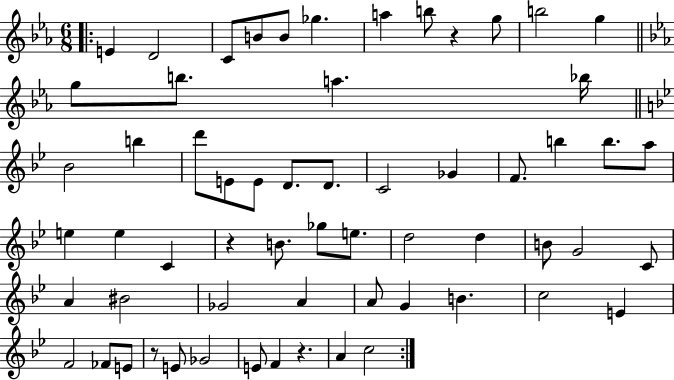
{
  \clef treble
  \numericTimeSignature
  \time 6/8
  \key ees \major
  \repeat volta 2 { \bar ".|:" e'4 d'2 | c'8 b'8 b'8 ges''4. | a''4 b''8 r4 g''8 | b''2 g''4 | \break \bar "||" \break \key c \minor g''8 b''8. a''4. bes''16 | \bar "||" \break \key bes \major bes'2 b''4 | d'''8 e'8 e'8 d'8. d'8. | c'2 ges'4 | f'8. b''4 b''8. a''8 | \break e''4 e''4 c'4 | r4 b'8. ges''8 e''8. | d''2 d''4 | b'8 g'2 c'8 | \break a'4 bis'2 | ges'2 a'4 | a'8 g'4 b'4. | c''2 e'4 | \break f'2 fes'8 e'8 | r8 e'8 ges'2 | e'8 f'4 r4. | a'4 c''2 | \break }
}